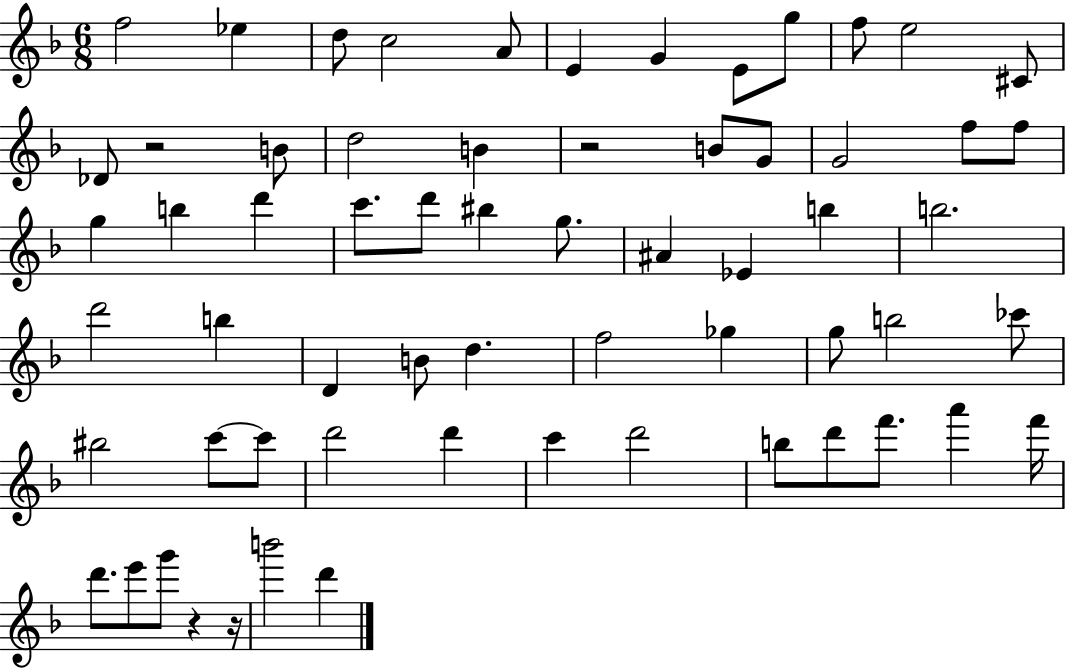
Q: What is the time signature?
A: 6/8